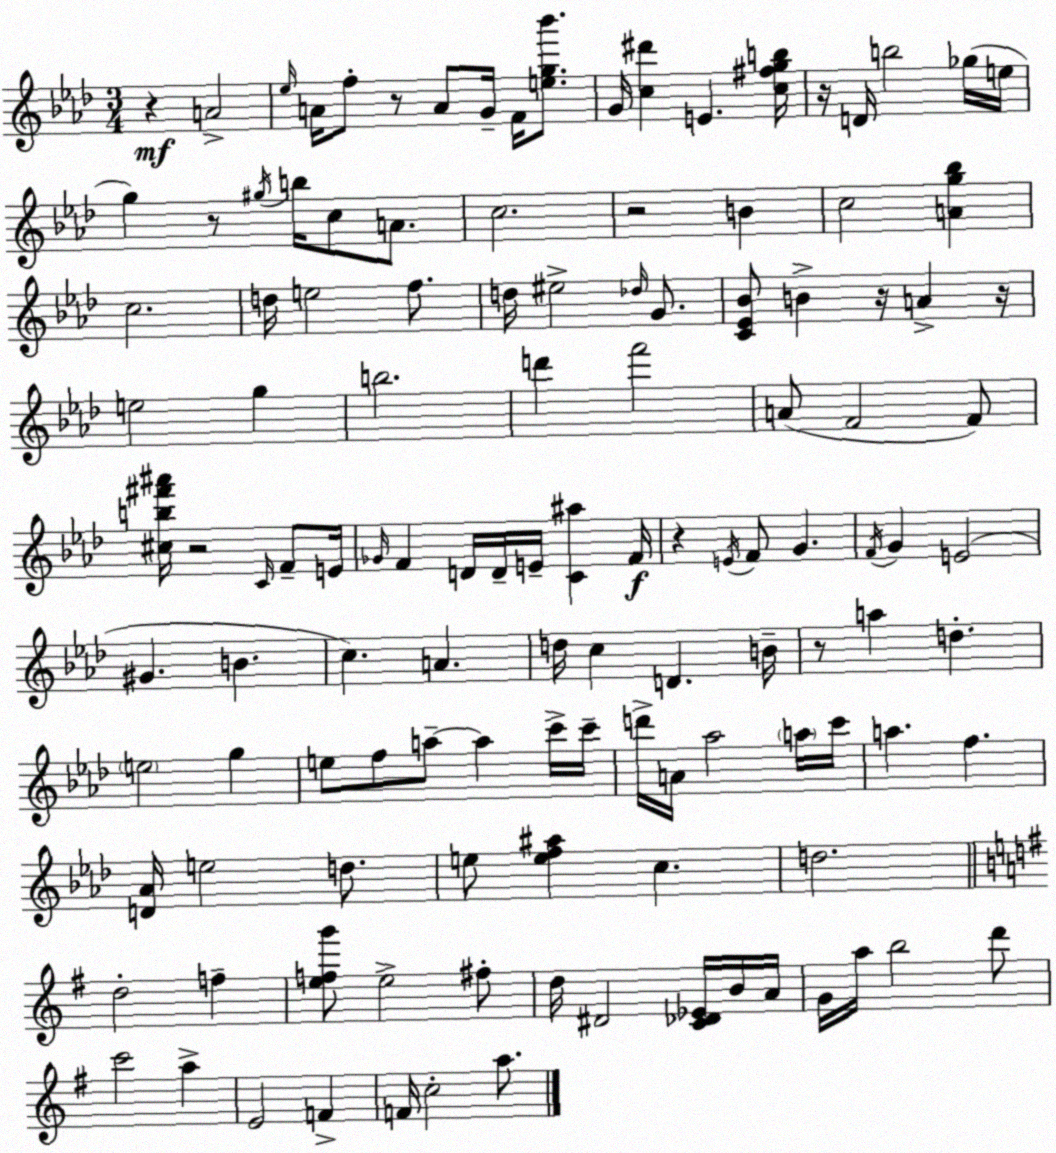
X:1
T:
M:3/4
L:1/8
K:Ab
!mf!z2 !accent!=A4 | {e/2} =A/2 .f z =A !tenuto!G/2 F/2 [=egb']3/2 | G/2 [c^d']2 =E3 [c^fg=b]/2 | z/2 =D/2 =b4 (_g/2 =e/2 |
g2) z {/^g/2} =b/2 c =A3/2 | c6 | z4 =B2 | c4 [=Agb]2 |
c6 | =d/2 =e4 f3/2 | =d/2 !accent!^e4 {_d/2} G3/2 | [CEB] !accent!=B2 z/2 !accent!=A2 z/2 |
=e4 g2 | =b6 | =d'2 f'4 | (=A F4 F) |
[^c=b^f'^a']/2 z4 {=C/2} !tenuto!=F =E/2 | {_G/2} F2 =D/2 !tenuto!=D/2 !tenuto!=E/2 [C^a]2 !f!F/2 | z2 {/=E/2} F G3 | {/F/2} G2 (=E4 |
^G3 =B3 | c3) =A3 | =d/2 c2 =D3 !tenuto!=B/2 | z =a2 .=d3 |
=e4 g2 | =e f !tenuto!=a- =a2 !accent!c'/2 !tenuto!c'/2 | !accent!=d'/2 =A/2 _a4 =a/2 c'/2 | =a3 f3 |
[=DA]/2 =e4 =d3/2 | =e [=ef^a]2 c3 | =d6 ||
K:G
.d4 !tenuto!=f2 | [e=fg'] !accent!e4 .^f | d/2 ^D4 [C_D_E]/2 B/2 A/2 | G/2 a/2 b4 d' |
c'4 !accent!a2 | E4 !accent!=F2 | =F/2 .c4 a3/2 |]